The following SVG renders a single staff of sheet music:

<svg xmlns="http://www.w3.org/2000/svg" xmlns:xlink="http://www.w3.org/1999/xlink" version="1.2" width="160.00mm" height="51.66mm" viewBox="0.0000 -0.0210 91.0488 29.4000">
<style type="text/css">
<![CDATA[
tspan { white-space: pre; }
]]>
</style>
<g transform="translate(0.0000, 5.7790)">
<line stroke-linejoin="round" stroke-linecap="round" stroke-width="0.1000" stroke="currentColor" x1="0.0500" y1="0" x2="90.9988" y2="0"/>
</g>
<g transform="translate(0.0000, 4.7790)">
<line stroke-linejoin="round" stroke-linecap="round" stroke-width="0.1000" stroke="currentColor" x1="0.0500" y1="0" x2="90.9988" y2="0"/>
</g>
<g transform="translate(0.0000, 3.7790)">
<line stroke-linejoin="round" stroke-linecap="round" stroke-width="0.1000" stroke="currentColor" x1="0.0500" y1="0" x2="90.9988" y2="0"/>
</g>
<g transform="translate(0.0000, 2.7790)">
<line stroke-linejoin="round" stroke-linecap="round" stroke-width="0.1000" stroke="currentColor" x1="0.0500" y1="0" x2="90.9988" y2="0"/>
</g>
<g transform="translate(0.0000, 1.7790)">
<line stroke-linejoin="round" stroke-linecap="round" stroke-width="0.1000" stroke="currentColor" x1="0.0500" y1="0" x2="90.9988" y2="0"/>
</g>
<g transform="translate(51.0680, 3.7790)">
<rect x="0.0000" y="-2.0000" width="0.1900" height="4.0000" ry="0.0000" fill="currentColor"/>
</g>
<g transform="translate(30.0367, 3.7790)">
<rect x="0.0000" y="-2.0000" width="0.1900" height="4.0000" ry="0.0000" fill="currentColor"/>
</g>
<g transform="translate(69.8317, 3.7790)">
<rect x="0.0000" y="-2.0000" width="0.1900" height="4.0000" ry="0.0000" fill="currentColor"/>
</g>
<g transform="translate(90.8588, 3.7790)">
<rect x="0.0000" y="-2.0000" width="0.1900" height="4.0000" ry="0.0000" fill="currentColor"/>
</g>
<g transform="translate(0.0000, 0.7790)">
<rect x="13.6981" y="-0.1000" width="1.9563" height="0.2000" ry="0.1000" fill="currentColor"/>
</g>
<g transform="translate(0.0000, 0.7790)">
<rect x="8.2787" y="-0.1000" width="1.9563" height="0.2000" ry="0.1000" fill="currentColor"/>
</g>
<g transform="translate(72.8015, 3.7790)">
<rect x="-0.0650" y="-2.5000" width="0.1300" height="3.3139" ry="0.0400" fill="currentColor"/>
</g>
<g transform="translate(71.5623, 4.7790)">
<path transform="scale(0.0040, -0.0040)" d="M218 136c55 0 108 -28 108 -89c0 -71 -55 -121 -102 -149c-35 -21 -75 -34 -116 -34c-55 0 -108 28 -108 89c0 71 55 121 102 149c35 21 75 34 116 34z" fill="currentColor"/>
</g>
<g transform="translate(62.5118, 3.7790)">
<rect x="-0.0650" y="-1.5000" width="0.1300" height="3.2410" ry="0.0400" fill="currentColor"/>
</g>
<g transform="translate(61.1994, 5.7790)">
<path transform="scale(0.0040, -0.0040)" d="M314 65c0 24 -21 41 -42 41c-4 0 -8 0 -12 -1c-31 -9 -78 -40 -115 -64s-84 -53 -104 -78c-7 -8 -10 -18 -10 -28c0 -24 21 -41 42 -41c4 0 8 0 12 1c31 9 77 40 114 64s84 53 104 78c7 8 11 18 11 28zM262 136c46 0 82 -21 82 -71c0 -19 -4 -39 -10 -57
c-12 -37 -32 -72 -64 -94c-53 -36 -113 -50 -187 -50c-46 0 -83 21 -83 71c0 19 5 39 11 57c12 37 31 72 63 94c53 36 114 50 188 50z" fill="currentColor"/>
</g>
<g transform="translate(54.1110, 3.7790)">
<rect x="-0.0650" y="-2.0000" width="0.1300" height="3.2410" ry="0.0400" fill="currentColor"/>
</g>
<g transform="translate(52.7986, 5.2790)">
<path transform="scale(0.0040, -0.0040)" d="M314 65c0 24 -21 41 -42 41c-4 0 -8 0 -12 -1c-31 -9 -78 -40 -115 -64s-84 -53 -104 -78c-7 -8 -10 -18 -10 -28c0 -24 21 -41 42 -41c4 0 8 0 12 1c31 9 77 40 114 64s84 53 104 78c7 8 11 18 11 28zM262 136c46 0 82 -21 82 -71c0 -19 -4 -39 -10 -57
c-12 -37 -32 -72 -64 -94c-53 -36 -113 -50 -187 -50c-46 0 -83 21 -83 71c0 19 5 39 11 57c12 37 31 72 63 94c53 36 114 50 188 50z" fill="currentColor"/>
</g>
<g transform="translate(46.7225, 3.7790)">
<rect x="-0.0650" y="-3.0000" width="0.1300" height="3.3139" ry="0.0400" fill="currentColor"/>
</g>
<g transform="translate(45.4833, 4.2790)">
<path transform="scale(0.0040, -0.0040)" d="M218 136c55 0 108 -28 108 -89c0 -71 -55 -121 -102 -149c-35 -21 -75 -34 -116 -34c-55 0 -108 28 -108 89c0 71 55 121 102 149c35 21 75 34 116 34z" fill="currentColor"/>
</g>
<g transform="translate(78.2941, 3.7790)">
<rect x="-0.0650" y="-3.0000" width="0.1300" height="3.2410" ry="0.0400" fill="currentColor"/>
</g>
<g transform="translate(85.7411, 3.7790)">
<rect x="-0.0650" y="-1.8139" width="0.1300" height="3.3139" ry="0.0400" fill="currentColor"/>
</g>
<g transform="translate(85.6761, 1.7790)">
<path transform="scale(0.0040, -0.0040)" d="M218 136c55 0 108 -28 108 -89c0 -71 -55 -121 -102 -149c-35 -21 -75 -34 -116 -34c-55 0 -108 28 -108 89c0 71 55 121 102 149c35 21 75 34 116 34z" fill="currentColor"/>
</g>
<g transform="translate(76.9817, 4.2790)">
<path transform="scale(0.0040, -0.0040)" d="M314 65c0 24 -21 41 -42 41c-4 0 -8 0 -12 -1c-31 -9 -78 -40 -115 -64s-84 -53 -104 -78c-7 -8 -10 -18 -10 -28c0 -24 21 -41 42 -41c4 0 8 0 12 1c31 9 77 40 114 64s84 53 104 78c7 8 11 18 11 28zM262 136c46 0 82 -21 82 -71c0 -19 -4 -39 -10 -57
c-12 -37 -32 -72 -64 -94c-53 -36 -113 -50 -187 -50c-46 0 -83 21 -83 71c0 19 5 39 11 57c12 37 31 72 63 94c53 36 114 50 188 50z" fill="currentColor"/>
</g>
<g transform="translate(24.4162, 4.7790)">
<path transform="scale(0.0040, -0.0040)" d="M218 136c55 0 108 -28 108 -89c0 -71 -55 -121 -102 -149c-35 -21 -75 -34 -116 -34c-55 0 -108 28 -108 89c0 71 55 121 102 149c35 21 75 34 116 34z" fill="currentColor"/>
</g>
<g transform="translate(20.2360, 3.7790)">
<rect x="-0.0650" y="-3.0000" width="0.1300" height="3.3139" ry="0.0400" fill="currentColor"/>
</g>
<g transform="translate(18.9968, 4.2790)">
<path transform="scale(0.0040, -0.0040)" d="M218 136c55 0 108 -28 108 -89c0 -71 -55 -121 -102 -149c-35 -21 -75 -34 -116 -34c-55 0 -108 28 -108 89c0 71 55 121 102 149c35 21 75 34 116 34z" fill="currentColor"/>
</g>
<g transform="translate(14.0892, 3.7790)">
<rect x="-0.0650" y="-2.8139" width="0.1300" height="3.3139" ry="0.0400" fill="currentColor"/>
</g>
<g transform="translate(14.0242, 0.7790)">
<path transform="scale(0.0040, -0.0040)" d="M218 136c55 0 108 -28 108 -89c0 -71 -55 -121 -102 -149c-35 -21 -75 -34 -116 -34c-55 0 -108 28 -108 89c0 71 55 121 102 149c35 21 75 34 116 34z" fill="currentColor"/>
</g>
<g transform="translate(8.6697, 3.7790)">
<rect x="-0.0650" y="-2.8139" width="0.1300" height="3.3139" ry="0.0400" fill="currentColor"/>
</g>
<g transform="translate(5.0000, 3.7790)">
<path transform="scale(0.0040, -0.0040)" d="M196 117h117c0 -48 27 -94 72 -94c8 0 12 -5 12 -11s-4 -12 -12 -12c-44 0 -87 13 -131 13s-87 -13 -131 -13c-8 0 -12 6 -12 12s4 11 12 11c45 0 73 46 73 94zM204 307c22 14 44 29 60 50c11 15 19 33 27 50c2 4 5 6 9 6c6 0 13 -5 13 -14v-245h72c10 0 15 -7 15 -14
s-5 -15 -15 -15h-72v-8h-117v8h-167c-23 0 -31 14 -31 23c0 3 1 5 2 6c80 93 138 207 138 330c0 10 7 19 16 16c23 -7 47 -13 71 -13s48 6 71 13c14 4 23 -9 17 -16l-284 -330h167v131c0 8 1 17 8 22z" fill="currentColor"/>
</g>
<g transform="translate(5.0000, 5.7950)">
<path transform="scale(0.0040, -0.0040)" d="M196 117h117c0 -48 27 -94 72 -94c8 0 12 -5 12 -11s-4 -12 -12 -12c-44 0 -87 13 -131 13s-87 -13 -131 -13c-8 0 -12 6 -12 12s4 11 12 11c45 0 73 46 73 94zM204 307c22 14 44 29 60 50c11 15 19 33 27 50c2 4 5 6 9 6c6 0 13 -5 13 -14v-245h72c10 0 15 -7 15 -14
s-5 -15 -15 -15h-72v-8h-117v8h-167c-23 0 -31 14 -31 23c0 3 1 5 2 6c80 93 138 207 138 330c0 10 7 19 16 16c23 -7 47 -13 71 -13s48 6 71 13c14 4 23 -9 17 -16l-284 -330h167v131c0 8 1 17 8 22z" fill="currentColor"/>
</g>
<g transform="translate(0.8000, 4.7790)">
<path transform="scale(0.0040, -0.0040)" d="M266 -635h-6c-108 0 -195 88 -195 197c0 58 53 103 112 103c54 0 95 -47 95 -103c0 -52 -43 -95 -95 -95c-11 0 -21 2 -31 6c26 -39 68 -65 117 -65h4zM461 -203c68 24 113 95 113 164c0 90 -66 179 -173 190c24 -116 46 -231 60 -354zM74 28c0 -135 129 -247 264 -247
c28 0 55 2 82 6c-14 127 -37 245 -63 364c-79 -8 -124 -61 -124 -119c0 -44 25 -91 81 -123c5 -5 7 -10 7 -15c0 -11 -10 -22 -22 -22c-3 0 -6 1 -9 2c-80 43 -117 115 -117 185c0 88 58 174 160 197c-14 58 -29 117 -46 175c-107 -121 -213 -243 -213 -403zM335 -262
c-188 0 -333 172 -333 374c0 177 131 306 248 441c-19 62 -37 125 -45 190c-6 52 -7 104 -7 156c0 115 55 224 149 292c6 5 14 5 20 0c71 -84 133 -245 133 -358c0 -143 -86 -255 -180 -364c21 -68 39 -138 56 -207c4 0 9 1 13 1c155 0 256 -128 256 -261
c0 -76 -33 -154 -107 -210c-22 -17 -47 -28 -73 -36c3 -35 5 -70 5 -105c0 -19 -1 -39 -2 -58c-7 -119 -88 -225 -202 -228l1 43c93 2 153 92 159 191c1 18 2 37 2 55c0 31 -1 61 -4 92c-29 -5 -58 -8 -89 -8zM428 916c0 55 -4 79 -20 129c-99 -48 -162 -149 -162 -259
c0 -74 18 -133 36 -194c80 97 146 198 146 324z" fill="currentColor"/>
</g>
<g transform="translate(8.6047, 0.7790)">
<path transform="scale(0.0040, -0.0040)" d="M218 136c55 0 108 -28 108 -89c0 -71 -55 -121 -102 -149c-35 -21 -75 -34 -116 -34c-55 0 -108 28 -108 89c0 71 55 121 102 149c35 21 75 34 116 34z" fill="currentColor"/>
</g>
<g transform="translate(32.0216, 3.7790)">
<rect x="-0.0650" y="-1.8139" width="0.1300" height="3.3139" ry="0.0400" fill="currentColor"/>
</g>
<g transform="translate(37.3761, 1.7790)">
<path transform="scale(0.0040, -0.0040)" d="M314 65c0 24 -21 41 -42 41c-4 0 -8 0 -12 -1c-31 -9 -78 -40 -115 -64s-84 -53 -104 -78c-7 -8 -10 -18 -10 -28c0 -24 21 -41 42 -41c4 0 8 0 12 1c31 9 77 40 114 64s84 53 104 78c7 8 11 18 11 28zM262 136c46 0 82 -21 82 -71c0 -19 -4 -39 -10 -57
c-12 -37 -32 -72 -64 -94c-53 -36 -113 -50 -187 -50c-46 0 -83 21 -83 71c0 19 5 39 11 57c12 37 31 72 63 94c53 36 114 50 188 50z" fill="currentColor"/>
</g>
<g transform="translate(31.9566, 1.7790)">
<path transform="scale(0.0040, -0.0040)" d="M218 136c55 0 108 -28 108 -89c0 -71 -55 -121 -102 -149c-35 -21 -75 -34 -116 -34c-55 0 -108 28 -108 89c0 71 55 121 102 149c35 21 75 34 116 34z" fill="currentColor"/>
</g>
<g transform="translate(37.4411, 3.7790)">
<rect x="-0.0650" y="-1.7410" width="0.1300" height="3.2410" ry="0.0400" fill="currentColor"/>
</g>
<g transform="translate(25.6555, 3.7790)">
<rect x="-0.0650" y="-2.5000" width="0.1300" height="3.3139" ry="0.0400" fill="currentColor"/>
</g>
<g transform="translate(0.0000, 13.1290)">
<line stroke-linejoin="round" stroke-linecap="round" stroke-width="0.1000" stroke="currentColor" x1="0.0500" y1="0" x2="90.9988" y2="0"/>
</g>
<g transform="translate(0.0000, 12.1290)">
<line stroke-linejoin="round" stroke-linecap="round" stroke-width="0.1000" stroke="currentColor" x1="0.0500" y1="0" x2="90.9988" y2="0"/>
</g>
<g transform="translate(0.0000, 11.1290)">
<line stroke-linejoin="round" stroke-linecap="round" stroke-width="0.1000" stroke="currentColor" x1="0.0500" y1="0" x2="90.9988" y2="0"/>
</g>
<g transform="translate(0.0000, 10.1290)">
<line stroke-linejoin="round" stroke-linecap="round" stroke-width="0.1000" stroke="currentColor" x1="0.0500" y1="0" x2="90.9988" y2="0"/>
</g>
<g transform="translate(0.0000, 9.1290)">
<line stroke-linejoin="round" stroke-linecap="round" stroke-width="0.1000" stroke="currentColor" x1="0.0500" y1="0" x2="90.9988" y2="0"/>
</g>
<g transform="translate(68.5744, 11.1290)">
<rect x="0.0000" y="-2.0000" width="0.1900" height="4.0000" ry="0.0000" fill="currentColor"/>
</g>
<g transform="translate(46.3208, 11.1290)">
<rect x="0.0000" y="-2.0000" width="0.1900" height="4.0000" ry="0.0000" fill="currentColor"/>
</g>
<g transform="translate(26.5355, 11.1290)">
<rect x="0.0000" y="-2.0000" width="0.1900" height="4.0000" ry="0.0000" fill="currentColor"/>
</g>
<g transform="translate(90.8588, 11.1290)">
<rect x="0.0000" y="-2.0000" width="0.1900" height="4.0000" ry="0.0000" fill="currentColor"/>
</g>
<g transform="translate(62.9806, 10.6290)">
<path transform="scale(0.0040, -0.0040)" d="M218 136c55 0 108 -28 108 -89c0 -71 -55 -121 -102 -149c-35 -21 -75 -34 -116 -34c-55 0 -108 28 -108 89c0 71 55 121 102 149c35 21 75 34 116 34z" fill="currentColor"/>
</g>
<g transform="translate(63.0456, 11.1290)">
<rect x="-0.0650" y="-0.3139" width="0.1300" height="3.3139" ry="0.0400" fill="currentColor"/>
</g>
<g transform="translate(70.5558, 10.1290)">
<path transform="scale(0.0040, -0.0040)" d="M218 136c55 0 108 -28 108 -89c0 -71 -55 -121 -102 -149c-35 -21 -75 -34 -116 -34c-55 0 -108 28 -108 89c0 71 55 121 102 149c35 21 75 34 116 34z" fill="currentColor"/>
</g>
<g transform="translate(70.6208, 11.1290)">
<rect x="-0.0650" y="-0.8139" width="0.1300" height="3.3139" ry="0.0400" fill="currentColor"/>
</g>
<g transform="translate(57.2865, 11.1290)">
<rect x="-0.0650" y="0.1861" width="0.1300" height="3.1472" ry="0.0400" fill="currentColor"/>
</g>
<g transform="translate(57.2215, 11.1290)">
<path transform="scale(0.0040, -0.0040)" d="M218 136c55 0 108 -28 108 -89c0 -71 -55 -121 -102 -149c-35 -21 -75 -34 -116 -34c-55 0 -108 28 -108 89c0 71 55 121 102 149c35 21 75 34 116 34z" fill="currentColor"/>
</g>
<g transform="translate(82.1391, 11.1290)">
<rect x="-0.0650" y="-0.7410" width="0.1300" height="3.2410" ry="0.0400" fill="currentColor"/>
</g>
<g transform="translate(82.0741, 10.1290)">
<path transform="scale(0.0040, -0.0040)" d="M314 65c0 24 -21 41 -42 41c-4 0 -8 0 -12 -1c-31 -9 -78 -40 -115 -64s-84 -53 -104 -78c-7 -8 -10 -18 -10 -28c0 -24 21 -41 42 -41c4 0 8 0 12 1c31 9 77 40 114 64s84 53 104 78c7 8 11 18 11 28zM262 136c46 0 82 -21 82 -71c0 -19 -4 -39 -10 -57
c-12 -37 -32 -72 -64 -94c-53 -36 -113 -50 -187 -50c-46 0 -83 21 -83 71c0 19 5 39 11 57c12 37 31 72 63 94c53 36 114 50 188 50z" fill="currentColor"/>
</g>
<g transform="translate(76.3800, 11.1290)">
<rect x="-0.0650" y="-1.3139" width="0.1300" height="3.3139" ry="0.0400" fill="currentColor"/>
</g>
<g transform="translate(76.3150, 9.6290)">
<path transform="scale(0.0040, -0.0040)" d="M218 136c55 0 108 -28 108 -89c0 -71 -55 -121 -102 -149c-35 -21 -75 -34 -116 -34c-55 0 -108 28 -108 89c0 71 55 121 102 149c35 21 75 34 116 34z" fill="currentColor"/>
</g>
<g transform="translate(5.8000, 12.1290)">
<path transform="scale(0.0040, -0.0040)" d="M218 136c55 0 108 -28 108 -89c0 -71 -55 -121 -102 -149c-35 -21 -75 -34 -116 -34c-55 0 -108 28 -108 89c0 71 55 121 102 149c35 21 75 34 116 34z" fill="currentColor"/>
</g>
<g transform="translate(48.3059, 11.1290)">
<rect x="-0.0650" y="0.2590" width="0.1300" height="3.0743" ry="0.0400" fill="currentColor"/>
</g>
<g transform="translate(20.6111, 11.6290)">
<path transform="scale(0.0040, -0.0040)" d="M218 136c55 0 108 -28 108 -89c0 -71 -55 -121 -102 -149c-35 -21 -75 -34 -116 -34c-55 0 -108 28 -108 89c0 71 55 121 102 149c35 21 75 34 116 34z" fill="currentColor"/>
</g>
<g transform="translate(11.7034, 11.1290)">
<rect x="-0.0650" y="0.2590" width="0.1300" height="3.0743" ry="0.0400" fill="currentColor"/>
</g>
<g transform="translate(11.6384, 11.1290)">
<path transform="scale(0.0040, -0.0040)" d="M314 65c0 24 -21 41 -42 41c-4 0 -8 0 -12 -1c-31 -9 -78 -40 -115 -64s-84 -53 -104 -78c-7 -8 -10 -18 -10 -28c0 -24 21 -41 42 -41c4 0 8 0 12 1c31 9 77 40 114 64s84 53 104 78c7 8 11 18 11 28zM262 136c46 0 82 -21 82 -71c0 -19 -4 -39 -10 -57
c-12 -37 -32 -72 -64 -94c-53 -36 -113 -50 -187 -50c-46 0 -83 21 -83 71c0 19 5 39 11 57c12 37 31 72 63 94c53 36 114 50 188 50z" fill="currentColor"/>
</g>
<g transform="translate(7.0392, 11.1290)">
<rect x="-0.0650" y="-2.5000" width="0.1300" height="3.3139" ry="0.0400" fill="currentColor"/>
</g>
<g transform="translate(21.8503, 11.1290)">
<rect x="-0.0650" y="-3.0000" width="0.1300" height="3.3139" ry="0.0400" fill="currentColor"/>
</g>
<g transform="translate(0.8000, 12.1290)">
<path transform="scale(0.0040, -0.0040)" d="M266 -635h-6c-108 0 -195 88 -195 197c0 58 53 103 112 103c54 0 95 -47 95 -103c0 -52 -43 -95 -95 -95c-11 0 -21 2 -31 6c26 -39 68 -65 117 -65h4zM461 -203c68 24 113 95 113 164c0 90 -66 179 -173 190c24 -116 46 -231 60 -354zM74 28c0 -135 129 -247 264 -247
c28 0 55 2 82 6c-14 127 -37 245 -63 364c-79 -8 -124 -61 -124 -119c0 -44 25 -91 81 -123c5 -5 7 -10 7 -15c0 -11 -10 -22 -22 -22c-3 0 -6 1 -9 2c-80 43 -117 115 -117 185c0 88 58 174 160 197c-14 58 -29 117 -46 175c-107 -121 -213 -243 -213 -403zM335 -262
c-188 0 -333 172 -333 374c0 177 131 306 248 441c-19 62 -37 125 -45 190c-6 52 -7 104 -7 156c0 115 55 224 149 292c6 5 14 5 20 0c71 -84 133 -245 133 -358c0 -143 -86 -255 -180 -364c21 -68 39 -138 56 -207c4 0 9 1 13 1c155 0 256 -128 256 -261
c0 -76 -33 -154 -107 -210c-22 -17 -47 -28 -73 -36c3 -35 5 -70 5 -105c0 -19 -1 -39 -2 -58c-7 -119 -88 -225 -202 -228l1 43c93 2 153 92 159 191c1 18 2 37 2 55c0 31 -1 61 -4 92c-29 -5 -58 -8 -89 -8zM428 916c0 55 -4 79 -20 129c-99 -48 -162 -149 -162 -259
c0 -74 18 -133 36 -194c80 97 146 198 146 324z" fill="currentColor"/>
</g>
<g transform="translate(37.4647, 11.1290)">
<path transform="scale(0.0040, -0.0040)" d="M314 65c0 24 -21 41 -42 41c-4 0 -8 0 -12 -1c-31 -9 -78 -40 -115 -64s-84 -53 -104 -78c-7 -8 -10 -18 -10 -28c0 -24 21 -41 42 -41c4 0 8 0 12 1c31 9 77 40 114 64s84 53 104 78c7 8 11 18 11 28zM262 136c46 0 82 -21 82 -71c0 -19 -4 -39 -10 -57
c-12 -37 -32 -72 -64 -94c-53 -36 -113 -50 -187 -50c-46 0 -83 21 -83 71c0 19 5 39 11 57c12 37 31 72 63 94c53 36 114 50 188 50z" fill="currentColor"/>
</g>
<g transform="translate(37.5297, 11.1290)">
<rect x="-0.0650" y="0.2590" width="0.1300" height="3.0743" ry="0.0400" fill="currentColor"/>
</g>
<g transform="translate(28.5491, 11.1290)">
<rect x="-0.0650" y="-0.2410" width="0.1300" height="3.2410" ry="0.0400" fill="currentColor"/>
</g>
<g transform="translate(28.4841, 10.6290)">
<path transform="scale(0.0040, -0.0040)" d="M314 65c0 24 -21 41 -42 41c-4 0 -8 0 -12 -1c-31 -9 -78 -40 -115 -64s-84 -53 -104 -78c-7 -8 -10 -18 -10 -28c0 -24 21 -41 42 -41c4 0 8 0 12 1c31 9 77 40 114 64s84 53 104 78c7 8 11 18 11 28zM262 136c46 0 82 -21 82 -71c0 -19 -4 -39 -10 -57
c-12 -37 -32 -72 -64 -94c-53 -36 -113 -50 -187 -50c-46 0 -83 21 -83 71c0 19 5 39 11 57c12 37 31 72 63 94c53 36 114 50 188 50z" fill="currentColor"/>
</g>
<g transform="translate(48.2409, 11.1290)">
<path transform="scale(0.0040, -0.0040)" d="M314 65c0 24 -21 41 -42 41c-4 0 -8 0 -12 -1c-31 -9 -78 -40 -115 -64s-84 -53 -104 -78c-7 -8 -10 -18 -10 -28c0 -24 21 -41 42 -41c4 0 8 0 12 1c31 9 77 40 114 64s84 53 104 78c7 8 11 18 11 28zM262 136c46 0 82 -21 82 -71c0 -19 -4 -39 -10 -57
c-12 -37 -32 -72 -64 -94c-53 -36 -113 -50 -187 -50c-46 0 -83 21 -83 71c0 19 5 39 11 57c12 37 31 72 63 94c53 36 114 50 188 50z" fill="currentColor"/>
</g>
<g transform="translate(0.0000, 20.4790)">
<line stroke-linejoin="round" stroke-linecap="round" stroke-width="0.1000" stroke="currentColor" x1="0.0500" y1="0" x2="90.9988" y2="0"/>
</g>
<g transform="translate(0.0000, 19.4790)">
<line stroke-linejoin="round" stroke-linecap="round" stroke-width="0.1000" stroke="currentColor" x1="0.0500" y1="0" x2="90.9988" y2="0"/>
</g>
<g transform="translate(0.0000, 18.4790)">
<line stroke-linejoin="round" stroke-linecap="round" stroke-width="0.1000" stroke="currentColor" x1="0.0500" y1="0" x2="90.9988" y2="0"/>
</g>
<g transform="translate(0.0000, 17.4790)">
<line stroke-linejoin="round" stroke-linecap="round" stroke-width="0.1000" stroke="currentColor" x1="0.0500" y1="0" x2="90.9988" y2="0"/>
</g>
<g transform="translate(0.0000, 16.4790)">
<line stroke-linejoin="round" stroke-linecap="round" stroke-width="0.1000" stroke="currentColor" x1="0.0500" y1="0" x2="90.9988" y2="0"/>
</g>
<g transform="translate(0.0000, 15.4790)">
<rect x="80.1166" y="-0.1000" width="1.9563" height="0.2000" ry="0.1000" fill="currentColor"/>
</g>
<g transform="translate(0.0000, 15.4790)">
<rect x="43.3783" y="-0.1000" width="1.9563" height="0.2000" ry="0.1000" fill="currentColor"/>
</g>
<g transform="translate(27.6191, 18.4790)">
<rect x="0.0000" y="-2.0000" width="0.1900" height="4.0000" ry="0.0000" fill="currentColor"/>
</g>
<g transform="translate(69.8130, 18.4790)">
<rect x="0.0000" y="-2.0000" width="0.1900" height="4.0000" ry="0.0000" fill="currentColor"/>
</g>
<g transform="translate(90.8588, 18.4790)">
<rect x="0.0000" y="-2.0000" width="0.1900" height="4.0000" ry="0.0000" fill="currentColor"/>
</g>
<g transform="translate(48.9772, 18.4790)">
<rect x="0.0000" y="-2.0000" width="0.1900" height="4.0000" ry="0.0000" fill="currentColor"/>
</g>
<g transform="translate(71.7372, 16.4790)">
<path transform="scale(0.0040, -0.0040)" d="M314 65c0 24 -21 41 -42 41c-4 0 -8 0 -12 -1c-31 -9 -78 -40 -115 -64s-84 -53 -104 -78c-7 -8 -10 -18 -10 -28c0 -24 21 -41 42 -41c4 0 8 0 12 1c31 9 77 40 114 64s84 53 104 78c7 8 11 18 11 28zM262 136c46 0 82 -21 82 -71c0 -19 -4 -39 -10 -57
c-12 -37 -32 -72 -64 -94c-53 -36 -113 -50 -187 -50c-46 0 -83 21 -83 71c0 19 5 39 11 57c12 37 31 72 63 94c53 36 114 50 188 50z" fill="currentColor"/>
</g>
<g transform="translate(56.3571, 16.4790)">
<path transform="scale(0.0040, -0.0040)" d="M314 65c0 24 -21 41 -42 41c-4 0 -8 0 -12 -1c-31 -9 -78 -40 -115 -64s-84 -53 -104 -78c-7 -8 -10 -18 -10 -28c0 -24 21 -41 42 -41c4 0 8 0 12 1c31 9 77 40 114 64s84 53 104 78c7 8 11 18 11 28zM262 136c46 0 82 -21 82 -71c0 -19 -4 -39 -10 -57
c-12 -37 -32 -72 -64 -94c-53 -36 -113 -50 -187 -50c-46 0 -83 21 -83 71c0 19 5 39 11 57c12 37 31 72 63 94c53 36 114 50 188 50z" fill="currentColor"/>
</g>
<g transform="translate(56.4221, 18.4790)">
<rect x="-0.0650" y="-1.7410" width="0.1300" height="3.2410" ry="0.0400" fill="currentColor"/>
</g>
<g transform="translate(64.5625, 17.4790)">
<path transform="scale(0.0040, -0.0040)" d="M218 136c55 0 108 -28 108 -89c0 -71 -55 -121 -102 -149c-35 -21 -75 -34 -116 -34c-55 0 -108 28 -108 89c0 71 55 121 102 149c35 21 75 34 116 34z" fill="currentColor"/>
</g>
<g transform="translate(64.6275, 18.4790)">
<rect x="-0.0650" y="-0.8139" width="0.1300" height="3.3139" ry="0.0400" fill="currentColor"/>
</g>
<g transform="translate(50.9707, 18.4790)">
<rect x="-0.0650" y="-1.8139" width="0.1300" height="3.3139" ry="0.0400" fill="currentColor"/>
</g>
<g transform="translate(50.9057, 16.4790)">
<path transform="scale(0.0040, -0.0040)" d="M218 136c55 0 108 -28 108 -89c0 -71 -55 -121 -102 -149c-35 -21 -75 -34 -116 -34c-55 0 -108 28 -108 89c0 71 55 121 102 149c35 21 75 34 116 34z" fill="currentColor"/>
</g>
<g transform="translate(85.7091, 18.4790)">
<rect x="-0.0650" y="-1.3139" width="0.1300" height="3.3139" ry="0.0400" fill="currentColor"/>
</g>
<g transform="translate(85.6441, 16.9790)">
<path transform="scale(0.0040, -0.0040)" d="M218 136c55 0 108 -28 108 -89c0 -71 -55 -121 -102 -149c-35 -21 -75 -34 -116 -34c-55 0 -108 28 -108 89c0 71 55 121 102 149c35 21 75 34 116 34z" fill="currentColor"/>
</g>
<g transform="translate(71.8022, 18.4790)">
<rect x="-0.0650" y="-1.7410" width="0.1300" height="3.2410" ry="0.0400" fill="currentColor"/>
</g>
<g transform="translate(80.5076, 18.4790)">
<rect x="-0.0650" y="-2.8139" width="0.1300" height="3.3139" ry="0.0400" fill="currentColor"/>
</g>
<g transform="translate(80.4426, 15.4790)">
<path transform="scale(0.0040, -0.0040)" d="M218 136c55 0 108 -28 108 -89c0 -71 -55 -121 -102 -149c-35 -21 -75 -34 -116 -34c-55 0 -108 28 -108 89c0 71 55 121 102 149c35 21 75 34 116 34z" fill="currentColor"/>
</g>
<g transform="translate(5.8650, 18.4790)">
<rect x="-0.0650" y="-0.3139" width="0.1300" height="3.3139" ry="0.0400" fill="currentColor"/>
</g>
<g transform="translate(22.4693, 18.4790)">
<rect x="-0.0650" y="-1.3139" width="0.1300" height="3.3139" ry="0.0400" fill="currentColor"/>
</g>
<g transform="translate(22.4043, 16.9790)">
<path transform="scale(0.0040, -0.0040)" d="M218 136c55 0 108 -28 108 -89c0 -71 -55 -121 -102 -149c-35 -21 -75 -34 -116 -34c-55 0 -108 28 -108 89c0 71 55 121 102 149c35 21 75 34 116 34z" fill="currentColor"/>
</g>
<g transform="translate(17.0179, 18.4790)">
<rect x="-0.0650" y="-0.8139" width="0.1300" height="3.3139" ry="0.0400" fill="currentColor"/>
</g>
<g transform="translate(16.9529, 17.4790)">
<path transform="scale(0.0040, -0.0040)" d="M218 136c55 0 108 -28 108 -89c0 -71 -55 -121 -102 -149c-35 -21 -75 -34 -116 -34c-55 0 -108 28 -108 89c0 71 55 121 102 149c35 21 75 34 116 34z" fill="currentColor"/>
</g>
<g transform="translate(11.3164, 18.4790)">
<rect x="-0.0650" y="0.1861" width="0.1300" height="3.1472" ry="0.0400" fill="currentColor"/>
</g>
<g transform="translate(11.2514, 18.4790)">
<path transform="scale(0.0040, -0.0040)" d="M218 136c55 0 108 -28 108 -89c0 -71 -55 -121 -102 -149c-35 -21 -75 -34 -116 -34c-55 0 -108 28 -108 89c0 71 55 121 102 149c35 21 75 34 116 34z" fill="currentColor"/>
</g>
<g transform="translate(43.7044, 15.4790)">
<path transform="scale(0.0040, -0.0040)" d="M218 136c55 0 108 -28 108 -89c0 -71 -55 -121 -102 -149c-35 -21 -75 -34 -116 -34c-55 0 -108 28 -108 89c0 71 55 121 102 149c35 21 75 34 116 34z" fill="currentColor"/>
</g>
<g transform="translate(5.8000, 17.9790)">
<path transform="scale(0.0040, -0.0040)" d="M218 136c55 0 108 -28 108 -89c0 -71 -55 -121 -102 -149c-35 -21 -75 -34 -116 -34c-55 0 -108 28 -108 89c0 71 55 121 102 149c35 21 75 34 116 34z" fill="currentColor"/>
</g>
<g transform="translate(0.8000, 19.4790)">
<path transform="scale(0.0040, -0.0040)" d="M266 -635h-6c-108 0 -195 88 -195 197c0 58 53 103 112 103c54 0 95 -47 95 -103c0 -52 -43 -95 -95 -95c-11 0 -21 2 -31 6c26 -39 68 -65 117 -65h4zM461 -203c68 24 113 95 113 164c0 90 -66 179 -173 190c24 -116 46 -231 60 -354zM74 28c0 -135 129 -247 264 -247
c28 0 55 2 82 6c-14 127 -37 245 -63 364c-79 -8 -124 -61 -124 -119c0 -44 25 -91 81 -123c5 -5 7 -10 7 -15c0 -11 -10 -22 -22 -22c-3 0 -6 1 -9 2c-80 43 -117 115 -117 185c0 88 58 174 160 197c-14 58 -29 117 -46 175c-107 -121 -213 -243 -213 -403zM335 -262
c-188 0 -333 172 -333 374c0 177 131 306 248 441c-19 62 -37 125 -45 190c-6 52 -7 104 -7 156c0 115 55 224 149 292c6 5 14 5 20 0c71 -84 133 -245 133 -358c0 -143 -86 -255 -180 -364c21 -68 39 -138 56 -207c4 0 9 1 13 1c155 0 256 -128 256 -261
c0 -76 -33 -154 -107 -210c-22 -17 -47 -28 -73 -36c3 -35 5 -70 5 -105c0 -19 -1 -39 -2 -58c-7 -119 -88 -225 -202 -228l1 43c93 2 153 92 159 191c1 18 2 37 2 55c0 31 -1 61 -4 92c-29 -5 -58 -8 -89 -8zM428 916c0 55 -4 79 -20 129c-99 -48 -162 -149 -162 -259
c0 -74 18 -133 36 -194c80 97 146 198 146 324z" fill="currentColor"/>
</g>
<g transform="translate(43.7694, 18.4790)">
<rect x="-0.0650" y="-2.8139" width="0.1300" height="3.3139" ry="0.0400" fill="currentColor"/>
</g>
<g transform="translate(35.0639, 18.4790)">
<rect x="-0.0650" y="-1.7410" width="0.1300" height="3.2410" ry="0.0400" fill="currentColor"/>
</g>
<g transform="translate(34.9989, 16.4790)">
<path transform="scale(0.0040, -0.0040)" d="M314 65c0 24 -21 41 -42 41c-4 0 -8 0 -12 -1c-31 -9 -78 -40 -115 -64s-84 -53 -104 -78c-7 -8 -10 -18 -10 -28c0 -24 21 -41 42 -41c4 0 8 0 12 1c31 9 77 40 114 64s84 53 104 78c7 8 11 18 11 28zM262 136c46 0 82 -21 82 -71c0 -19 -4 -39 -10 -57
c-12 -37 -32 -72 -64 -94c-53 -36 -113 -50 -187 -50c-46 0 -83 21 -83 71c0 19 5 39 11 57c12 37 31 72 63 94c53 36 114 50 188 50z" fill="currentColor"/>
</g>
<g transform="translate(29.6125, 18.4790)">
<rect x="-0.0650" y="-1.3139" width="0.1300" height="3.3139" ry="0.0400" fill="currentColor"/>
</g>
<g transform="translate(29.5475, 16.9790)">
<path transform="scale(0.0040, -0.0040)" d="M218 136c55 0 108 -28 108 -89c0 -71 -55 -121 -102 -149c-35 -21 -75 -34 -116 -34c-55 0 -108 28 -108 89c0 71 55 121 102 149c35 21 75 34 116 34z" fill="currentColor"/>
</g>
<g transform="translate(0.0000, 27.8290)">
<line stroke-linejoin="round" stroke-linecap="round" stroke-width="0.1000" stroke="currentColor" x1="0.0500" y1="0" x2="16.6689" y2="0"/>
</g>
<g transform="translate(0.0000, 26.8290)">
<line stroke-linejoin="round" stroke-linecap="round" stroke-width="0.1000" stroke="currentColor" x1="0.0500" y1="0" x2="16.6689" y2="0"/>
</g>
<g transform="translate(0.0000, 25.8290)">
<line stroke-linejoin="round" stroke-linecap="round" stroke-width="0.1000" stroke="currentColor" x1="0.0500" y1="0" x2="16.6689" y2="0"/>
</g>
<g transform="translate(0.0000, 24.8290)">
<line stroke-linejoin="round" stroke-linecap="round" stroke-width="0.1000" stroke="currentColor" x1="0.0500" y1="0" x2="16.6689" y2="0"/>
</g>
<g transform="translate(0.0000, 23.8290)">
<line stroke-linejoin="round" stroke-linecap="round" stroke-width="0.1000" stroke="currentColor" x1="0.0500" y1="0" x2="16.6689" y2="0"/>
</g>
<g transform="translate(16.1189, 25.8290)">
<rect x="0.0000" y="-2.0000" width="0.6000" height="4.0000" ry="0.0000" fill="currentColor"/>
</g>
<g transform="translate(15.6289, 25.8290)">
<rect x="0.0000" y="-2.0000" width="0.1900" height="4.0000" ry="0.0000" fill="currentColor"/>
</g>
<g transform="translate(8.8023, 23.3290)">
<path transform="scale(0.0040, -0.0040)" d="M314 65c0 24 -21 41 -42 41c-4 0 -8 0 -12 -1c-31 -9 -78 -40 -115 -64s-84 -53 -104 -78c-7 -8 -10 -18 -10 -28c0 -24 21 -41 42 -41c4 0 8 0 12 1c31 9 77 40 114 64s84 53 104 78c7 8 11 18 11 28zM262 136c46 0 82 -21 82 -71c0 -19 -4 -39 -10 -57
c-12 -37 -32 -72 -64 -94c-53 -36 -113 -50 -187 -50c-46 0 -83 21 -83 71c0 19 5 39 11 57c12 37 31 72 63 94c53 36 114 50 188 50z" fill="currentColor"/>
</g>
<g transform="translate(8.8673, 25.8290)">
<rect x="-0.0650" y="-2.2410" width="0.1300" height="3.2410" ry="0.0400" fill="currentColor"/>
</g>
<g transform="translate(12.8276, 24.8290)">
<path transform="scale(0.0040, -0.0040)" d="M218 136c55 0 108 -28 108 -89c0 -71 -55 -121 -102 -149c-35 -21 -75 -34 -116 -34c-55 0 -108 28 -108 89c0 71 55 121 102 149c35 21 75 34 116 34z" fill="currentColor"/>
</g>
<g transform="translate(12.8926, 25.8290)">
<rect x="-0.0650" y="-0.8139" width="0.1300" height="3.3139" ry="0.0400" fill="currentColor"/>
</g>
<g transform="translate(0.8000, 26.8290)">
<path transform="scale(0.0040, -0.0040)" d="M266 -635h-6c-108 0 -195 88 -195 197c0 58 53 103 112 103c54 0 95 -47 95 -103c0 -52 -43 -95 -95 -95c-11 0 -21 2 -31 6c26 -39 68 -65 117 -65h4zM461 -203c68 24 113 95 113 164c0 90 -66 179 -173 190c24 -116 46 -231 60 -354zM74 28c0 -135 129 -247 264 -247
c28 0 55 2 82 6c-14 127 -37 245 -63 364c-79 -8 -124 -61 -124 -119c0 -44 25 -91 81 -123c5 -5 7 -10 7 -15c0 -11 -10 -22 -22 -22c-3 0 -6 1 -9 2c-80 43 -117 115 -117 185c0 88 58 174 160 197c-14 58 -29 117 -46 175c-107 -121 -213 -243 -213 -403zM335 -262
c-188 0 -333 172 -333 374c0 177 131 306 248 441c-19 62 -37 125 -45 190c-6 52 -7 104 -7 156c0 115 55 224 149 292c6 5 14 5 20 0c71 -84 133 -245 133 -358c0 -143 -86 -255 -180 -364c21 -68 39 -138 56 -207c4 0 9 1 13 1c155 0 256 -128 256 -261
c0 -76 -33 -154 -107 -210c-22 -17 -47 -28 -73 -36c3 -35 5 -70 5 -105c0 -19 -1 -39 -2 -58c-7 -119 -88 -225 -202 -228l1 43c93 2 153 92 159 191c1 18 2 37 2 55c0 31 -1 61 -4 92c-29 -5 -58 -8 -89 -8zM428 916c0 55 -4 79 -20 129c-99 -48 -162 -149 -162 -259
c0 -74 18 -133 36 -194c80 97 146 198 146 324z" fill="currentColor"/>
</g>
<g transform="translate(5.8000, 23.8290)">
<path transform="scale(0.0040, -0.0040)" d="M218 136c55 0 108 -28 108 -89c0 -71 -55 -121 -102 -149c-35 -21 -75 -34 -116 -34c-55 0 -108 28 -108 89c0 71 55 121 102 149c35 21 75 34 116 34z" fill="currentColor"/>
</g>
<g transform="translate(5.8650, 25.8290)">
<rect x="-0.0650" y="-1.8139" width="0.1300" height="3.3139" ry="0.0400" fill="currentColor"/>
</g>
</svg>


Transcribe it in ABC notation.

X:1
T:
M:4/4
L:1/8
K:C
a2 a2 A2 G2 | f2 f4 A2 | F4 E4 | G2 A4 f2 |
G2 B4 A2 | c4 B4 | B4 B2 c2 | d2 e2 d4 |
c2 B2 d2 e2 | e2 f4 a2 | f2 f4 d2 | f4 a2 e2 |
f2 g4 d2 |]